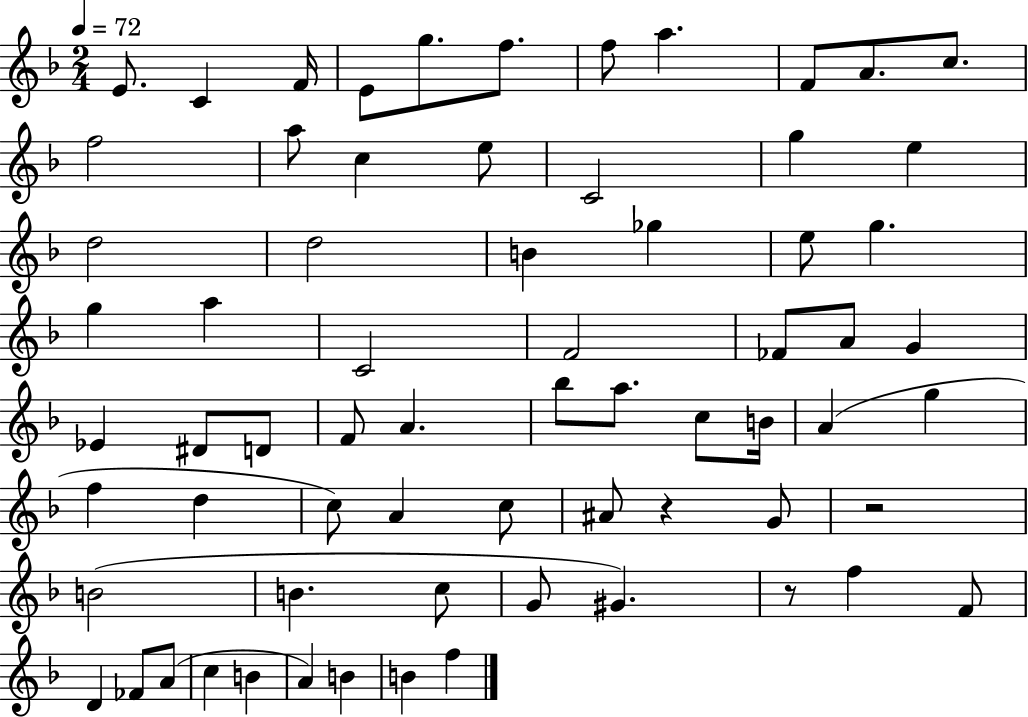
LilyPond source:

{
  \clef treble
  \numericTimeSignature
  \time 2/4
  \key f \major
  \tempo 4 = 72
  e'8. c'4 f'16 | e'8 g''8. f''8. | f''8 a''4. | f'8 a'8. c''8. | \break f''2 | a''8 c''4 e''8 | c'2 | g''4 e''4 | \break d''2 | d''2 | b'4 ges''4 | e''8 g''4. | \break g''4 a''4 | c'2 | f'2 | fes'8 a'8 g'4 | \break ees'4 dis'8 d'8 | f'8 a'4. | bes''8 a''8. c''8 b'16 | a'4( g''4 | \break f''4 d''4 | c''8) a'4 c''8 | ais'8 r4 g'8 | r2 | \break b'2( | b'4. c''8 | g'8 gis'4.) | r8 f''4 f'8 | \break d'4 fes'8 a'8( | c''4 b'4 | a'4) b'4 | b'4 f''4 | \break \bar "|."
}